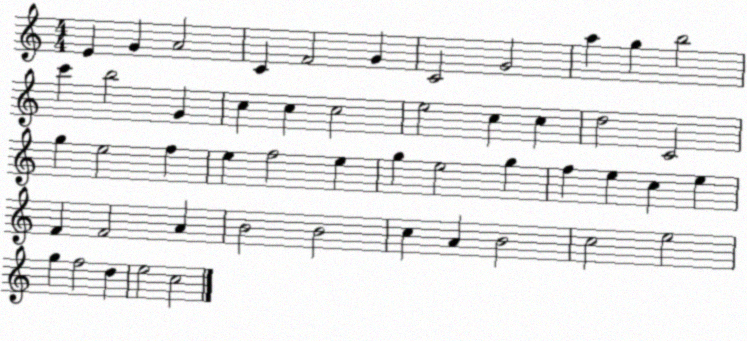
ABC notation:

X:1
T:
M:4/4
L:1/8
K:C
E2 G2 A4 | C2 F4 G2 | C4 G4 | a2 g2 b4 |
c'2 b4 G2 | c2 c2 c4 | e4 c2 c2 | d4 C4 |
g2 e4 f2 | e2 f4 e2 | g2 e4 g2 | f2 e2 c2 e2 |
F2 F4 A2 | B4 B4 | c2 A2 B4 | c4 e4 |
g2 f4 d2 | e4 c4 |]